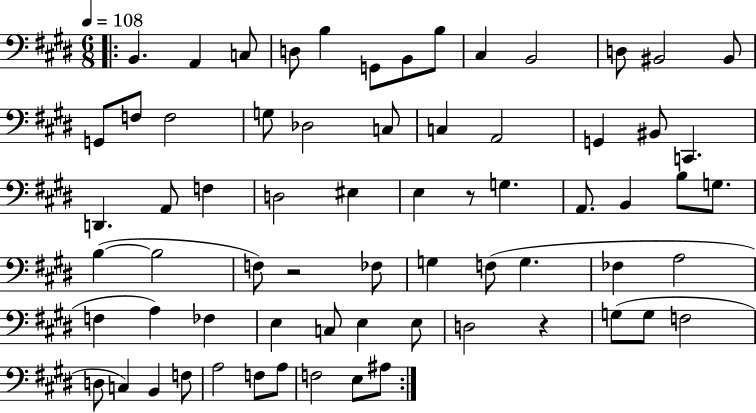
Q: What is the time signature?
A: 6/8